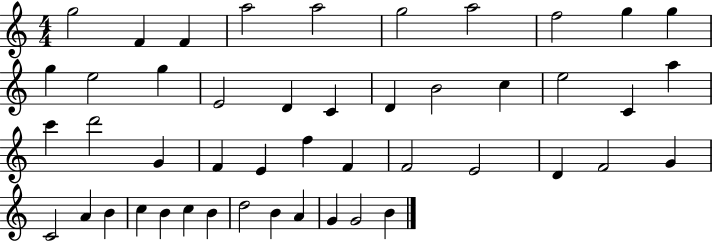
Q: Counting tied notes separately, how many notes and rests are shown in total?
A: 47